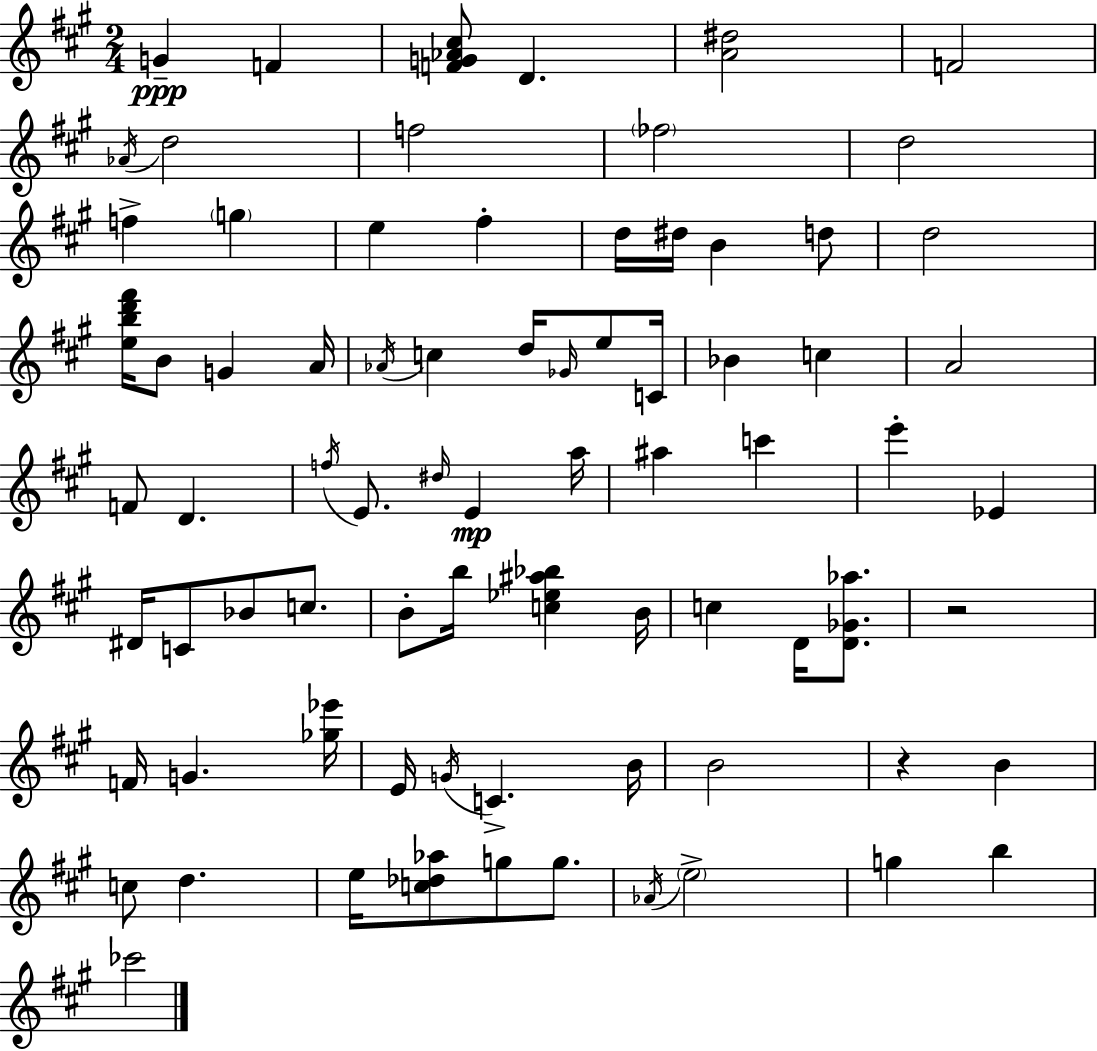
G4/q F4/q [F4,G4,Ab4,C#5]/e D4/q. [A4,D#5]/h F4/h {Ab4/s} D5/h F5/h Fb5/h D5/h F5/q G5/q E5/q F#5/q D5/s D#5/s B4/q D5/e D5/h [E5,B5,D6,F#6]/s B4/e G4/q A4/s {Ab4/s} C5/q D5/s {Gb4/s} E5/e C4/s Bb4/q C5/q A4/h F4/e D4/q. {F5/s} E4/e. {D#5/s} E4/q A5/s A#5/q C6/q E6/q Eb4/q D#4/s C4/e Bb4/e C5/e. B4/e B5/s [C5,Eb5,A#5,Bb5]/q B4/s C5/q D4/s [D4,Gb4,Ab5]/e. R/h F4/s G4/q. [Gb5,Eb6]/s E4/s {G4/s} C4/q. B4/s B4/h R/q B4/q C5/e D5/q. E5/s [C5,Db5,Ab5]/e G5/e G5/e. {Ab4/s} E5/h G5/q B5/q Cb6/h